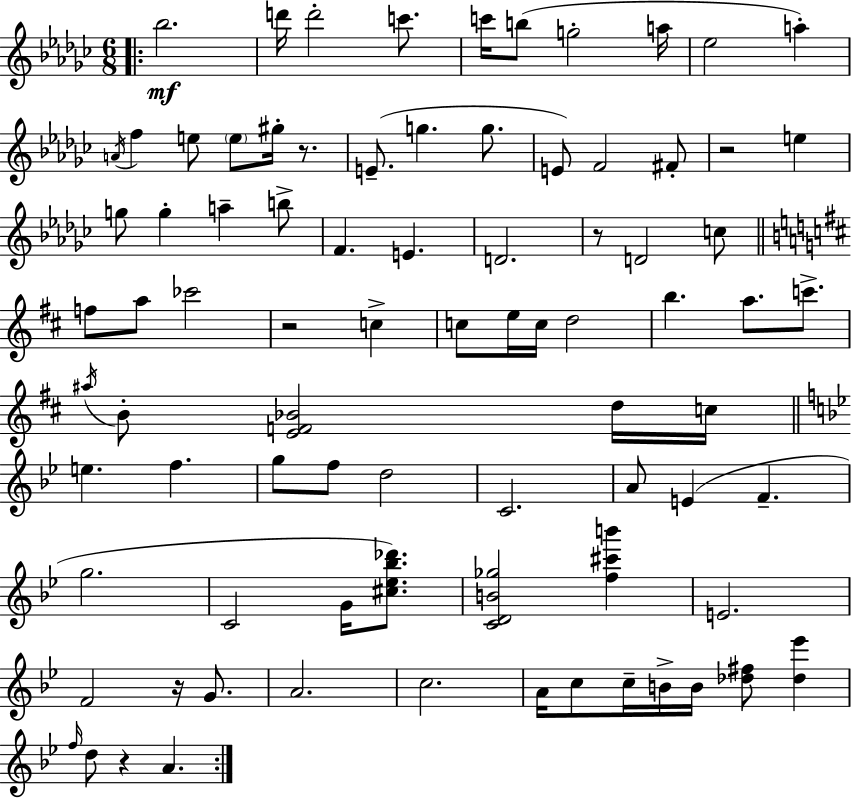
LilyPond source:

{
  \clef treble
  \numericTimeSignature
  \time 6/8
  \key ees \minor
  \repeat volta 2 { \bar ".|:" bes''2.\mf | d'''16 d'''2-. c'''8. | c'''16 b''8( g''2-. a''16 | ees''2 a''4-.) | \break \acciaccatura { a'16 } f''4 e''8 \parenthesize e''8 gis''16-. r8. | e'8.--( g''4. g''8. | e'8) f'2 fis'8-. | r2 e''4 | \break g''8 g''4-. a''4-- b''8-> | f'4. e'4. | d'2. | r8 d'2 c''8 | \break \bar "||" \break \key d \major f''8 a''8 ces'''2 | r2 c''4-> | c''8 e''16 c''16 d''2 | b''4. a''8. c'''8.-> | \break \acciaccatura { ais''16 } b'8-. <e' f' bes'>2 d''16 c''16 | \bar "||" \break \key bes \major e''4. f''4. | g''8 f''8 d''2 | c'2. | a'8 e'4( f'4.-- | \break g''2. | c'2 g'16 <cis'' ees'' bes'' des'''>8.) | <c' d' b' ges''>2 <f'' cis''' b'''>4 | e'2. | \break f'2 r16 g'8. | a'2. | c''2. | a'16 c''8 c''16-- b'16-> b'16 <des'' fis''>8 <des'' ees'''>4 | \break \grace { f''16 } d''8 r4 a'4. | }
}